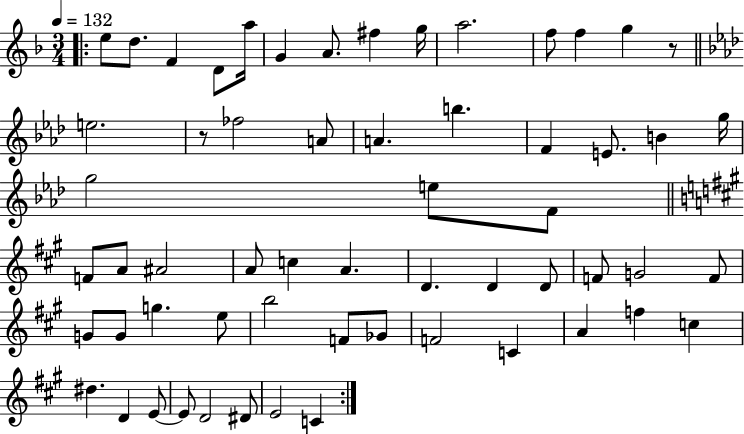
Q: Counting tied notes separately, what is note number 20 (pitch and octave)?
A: E4